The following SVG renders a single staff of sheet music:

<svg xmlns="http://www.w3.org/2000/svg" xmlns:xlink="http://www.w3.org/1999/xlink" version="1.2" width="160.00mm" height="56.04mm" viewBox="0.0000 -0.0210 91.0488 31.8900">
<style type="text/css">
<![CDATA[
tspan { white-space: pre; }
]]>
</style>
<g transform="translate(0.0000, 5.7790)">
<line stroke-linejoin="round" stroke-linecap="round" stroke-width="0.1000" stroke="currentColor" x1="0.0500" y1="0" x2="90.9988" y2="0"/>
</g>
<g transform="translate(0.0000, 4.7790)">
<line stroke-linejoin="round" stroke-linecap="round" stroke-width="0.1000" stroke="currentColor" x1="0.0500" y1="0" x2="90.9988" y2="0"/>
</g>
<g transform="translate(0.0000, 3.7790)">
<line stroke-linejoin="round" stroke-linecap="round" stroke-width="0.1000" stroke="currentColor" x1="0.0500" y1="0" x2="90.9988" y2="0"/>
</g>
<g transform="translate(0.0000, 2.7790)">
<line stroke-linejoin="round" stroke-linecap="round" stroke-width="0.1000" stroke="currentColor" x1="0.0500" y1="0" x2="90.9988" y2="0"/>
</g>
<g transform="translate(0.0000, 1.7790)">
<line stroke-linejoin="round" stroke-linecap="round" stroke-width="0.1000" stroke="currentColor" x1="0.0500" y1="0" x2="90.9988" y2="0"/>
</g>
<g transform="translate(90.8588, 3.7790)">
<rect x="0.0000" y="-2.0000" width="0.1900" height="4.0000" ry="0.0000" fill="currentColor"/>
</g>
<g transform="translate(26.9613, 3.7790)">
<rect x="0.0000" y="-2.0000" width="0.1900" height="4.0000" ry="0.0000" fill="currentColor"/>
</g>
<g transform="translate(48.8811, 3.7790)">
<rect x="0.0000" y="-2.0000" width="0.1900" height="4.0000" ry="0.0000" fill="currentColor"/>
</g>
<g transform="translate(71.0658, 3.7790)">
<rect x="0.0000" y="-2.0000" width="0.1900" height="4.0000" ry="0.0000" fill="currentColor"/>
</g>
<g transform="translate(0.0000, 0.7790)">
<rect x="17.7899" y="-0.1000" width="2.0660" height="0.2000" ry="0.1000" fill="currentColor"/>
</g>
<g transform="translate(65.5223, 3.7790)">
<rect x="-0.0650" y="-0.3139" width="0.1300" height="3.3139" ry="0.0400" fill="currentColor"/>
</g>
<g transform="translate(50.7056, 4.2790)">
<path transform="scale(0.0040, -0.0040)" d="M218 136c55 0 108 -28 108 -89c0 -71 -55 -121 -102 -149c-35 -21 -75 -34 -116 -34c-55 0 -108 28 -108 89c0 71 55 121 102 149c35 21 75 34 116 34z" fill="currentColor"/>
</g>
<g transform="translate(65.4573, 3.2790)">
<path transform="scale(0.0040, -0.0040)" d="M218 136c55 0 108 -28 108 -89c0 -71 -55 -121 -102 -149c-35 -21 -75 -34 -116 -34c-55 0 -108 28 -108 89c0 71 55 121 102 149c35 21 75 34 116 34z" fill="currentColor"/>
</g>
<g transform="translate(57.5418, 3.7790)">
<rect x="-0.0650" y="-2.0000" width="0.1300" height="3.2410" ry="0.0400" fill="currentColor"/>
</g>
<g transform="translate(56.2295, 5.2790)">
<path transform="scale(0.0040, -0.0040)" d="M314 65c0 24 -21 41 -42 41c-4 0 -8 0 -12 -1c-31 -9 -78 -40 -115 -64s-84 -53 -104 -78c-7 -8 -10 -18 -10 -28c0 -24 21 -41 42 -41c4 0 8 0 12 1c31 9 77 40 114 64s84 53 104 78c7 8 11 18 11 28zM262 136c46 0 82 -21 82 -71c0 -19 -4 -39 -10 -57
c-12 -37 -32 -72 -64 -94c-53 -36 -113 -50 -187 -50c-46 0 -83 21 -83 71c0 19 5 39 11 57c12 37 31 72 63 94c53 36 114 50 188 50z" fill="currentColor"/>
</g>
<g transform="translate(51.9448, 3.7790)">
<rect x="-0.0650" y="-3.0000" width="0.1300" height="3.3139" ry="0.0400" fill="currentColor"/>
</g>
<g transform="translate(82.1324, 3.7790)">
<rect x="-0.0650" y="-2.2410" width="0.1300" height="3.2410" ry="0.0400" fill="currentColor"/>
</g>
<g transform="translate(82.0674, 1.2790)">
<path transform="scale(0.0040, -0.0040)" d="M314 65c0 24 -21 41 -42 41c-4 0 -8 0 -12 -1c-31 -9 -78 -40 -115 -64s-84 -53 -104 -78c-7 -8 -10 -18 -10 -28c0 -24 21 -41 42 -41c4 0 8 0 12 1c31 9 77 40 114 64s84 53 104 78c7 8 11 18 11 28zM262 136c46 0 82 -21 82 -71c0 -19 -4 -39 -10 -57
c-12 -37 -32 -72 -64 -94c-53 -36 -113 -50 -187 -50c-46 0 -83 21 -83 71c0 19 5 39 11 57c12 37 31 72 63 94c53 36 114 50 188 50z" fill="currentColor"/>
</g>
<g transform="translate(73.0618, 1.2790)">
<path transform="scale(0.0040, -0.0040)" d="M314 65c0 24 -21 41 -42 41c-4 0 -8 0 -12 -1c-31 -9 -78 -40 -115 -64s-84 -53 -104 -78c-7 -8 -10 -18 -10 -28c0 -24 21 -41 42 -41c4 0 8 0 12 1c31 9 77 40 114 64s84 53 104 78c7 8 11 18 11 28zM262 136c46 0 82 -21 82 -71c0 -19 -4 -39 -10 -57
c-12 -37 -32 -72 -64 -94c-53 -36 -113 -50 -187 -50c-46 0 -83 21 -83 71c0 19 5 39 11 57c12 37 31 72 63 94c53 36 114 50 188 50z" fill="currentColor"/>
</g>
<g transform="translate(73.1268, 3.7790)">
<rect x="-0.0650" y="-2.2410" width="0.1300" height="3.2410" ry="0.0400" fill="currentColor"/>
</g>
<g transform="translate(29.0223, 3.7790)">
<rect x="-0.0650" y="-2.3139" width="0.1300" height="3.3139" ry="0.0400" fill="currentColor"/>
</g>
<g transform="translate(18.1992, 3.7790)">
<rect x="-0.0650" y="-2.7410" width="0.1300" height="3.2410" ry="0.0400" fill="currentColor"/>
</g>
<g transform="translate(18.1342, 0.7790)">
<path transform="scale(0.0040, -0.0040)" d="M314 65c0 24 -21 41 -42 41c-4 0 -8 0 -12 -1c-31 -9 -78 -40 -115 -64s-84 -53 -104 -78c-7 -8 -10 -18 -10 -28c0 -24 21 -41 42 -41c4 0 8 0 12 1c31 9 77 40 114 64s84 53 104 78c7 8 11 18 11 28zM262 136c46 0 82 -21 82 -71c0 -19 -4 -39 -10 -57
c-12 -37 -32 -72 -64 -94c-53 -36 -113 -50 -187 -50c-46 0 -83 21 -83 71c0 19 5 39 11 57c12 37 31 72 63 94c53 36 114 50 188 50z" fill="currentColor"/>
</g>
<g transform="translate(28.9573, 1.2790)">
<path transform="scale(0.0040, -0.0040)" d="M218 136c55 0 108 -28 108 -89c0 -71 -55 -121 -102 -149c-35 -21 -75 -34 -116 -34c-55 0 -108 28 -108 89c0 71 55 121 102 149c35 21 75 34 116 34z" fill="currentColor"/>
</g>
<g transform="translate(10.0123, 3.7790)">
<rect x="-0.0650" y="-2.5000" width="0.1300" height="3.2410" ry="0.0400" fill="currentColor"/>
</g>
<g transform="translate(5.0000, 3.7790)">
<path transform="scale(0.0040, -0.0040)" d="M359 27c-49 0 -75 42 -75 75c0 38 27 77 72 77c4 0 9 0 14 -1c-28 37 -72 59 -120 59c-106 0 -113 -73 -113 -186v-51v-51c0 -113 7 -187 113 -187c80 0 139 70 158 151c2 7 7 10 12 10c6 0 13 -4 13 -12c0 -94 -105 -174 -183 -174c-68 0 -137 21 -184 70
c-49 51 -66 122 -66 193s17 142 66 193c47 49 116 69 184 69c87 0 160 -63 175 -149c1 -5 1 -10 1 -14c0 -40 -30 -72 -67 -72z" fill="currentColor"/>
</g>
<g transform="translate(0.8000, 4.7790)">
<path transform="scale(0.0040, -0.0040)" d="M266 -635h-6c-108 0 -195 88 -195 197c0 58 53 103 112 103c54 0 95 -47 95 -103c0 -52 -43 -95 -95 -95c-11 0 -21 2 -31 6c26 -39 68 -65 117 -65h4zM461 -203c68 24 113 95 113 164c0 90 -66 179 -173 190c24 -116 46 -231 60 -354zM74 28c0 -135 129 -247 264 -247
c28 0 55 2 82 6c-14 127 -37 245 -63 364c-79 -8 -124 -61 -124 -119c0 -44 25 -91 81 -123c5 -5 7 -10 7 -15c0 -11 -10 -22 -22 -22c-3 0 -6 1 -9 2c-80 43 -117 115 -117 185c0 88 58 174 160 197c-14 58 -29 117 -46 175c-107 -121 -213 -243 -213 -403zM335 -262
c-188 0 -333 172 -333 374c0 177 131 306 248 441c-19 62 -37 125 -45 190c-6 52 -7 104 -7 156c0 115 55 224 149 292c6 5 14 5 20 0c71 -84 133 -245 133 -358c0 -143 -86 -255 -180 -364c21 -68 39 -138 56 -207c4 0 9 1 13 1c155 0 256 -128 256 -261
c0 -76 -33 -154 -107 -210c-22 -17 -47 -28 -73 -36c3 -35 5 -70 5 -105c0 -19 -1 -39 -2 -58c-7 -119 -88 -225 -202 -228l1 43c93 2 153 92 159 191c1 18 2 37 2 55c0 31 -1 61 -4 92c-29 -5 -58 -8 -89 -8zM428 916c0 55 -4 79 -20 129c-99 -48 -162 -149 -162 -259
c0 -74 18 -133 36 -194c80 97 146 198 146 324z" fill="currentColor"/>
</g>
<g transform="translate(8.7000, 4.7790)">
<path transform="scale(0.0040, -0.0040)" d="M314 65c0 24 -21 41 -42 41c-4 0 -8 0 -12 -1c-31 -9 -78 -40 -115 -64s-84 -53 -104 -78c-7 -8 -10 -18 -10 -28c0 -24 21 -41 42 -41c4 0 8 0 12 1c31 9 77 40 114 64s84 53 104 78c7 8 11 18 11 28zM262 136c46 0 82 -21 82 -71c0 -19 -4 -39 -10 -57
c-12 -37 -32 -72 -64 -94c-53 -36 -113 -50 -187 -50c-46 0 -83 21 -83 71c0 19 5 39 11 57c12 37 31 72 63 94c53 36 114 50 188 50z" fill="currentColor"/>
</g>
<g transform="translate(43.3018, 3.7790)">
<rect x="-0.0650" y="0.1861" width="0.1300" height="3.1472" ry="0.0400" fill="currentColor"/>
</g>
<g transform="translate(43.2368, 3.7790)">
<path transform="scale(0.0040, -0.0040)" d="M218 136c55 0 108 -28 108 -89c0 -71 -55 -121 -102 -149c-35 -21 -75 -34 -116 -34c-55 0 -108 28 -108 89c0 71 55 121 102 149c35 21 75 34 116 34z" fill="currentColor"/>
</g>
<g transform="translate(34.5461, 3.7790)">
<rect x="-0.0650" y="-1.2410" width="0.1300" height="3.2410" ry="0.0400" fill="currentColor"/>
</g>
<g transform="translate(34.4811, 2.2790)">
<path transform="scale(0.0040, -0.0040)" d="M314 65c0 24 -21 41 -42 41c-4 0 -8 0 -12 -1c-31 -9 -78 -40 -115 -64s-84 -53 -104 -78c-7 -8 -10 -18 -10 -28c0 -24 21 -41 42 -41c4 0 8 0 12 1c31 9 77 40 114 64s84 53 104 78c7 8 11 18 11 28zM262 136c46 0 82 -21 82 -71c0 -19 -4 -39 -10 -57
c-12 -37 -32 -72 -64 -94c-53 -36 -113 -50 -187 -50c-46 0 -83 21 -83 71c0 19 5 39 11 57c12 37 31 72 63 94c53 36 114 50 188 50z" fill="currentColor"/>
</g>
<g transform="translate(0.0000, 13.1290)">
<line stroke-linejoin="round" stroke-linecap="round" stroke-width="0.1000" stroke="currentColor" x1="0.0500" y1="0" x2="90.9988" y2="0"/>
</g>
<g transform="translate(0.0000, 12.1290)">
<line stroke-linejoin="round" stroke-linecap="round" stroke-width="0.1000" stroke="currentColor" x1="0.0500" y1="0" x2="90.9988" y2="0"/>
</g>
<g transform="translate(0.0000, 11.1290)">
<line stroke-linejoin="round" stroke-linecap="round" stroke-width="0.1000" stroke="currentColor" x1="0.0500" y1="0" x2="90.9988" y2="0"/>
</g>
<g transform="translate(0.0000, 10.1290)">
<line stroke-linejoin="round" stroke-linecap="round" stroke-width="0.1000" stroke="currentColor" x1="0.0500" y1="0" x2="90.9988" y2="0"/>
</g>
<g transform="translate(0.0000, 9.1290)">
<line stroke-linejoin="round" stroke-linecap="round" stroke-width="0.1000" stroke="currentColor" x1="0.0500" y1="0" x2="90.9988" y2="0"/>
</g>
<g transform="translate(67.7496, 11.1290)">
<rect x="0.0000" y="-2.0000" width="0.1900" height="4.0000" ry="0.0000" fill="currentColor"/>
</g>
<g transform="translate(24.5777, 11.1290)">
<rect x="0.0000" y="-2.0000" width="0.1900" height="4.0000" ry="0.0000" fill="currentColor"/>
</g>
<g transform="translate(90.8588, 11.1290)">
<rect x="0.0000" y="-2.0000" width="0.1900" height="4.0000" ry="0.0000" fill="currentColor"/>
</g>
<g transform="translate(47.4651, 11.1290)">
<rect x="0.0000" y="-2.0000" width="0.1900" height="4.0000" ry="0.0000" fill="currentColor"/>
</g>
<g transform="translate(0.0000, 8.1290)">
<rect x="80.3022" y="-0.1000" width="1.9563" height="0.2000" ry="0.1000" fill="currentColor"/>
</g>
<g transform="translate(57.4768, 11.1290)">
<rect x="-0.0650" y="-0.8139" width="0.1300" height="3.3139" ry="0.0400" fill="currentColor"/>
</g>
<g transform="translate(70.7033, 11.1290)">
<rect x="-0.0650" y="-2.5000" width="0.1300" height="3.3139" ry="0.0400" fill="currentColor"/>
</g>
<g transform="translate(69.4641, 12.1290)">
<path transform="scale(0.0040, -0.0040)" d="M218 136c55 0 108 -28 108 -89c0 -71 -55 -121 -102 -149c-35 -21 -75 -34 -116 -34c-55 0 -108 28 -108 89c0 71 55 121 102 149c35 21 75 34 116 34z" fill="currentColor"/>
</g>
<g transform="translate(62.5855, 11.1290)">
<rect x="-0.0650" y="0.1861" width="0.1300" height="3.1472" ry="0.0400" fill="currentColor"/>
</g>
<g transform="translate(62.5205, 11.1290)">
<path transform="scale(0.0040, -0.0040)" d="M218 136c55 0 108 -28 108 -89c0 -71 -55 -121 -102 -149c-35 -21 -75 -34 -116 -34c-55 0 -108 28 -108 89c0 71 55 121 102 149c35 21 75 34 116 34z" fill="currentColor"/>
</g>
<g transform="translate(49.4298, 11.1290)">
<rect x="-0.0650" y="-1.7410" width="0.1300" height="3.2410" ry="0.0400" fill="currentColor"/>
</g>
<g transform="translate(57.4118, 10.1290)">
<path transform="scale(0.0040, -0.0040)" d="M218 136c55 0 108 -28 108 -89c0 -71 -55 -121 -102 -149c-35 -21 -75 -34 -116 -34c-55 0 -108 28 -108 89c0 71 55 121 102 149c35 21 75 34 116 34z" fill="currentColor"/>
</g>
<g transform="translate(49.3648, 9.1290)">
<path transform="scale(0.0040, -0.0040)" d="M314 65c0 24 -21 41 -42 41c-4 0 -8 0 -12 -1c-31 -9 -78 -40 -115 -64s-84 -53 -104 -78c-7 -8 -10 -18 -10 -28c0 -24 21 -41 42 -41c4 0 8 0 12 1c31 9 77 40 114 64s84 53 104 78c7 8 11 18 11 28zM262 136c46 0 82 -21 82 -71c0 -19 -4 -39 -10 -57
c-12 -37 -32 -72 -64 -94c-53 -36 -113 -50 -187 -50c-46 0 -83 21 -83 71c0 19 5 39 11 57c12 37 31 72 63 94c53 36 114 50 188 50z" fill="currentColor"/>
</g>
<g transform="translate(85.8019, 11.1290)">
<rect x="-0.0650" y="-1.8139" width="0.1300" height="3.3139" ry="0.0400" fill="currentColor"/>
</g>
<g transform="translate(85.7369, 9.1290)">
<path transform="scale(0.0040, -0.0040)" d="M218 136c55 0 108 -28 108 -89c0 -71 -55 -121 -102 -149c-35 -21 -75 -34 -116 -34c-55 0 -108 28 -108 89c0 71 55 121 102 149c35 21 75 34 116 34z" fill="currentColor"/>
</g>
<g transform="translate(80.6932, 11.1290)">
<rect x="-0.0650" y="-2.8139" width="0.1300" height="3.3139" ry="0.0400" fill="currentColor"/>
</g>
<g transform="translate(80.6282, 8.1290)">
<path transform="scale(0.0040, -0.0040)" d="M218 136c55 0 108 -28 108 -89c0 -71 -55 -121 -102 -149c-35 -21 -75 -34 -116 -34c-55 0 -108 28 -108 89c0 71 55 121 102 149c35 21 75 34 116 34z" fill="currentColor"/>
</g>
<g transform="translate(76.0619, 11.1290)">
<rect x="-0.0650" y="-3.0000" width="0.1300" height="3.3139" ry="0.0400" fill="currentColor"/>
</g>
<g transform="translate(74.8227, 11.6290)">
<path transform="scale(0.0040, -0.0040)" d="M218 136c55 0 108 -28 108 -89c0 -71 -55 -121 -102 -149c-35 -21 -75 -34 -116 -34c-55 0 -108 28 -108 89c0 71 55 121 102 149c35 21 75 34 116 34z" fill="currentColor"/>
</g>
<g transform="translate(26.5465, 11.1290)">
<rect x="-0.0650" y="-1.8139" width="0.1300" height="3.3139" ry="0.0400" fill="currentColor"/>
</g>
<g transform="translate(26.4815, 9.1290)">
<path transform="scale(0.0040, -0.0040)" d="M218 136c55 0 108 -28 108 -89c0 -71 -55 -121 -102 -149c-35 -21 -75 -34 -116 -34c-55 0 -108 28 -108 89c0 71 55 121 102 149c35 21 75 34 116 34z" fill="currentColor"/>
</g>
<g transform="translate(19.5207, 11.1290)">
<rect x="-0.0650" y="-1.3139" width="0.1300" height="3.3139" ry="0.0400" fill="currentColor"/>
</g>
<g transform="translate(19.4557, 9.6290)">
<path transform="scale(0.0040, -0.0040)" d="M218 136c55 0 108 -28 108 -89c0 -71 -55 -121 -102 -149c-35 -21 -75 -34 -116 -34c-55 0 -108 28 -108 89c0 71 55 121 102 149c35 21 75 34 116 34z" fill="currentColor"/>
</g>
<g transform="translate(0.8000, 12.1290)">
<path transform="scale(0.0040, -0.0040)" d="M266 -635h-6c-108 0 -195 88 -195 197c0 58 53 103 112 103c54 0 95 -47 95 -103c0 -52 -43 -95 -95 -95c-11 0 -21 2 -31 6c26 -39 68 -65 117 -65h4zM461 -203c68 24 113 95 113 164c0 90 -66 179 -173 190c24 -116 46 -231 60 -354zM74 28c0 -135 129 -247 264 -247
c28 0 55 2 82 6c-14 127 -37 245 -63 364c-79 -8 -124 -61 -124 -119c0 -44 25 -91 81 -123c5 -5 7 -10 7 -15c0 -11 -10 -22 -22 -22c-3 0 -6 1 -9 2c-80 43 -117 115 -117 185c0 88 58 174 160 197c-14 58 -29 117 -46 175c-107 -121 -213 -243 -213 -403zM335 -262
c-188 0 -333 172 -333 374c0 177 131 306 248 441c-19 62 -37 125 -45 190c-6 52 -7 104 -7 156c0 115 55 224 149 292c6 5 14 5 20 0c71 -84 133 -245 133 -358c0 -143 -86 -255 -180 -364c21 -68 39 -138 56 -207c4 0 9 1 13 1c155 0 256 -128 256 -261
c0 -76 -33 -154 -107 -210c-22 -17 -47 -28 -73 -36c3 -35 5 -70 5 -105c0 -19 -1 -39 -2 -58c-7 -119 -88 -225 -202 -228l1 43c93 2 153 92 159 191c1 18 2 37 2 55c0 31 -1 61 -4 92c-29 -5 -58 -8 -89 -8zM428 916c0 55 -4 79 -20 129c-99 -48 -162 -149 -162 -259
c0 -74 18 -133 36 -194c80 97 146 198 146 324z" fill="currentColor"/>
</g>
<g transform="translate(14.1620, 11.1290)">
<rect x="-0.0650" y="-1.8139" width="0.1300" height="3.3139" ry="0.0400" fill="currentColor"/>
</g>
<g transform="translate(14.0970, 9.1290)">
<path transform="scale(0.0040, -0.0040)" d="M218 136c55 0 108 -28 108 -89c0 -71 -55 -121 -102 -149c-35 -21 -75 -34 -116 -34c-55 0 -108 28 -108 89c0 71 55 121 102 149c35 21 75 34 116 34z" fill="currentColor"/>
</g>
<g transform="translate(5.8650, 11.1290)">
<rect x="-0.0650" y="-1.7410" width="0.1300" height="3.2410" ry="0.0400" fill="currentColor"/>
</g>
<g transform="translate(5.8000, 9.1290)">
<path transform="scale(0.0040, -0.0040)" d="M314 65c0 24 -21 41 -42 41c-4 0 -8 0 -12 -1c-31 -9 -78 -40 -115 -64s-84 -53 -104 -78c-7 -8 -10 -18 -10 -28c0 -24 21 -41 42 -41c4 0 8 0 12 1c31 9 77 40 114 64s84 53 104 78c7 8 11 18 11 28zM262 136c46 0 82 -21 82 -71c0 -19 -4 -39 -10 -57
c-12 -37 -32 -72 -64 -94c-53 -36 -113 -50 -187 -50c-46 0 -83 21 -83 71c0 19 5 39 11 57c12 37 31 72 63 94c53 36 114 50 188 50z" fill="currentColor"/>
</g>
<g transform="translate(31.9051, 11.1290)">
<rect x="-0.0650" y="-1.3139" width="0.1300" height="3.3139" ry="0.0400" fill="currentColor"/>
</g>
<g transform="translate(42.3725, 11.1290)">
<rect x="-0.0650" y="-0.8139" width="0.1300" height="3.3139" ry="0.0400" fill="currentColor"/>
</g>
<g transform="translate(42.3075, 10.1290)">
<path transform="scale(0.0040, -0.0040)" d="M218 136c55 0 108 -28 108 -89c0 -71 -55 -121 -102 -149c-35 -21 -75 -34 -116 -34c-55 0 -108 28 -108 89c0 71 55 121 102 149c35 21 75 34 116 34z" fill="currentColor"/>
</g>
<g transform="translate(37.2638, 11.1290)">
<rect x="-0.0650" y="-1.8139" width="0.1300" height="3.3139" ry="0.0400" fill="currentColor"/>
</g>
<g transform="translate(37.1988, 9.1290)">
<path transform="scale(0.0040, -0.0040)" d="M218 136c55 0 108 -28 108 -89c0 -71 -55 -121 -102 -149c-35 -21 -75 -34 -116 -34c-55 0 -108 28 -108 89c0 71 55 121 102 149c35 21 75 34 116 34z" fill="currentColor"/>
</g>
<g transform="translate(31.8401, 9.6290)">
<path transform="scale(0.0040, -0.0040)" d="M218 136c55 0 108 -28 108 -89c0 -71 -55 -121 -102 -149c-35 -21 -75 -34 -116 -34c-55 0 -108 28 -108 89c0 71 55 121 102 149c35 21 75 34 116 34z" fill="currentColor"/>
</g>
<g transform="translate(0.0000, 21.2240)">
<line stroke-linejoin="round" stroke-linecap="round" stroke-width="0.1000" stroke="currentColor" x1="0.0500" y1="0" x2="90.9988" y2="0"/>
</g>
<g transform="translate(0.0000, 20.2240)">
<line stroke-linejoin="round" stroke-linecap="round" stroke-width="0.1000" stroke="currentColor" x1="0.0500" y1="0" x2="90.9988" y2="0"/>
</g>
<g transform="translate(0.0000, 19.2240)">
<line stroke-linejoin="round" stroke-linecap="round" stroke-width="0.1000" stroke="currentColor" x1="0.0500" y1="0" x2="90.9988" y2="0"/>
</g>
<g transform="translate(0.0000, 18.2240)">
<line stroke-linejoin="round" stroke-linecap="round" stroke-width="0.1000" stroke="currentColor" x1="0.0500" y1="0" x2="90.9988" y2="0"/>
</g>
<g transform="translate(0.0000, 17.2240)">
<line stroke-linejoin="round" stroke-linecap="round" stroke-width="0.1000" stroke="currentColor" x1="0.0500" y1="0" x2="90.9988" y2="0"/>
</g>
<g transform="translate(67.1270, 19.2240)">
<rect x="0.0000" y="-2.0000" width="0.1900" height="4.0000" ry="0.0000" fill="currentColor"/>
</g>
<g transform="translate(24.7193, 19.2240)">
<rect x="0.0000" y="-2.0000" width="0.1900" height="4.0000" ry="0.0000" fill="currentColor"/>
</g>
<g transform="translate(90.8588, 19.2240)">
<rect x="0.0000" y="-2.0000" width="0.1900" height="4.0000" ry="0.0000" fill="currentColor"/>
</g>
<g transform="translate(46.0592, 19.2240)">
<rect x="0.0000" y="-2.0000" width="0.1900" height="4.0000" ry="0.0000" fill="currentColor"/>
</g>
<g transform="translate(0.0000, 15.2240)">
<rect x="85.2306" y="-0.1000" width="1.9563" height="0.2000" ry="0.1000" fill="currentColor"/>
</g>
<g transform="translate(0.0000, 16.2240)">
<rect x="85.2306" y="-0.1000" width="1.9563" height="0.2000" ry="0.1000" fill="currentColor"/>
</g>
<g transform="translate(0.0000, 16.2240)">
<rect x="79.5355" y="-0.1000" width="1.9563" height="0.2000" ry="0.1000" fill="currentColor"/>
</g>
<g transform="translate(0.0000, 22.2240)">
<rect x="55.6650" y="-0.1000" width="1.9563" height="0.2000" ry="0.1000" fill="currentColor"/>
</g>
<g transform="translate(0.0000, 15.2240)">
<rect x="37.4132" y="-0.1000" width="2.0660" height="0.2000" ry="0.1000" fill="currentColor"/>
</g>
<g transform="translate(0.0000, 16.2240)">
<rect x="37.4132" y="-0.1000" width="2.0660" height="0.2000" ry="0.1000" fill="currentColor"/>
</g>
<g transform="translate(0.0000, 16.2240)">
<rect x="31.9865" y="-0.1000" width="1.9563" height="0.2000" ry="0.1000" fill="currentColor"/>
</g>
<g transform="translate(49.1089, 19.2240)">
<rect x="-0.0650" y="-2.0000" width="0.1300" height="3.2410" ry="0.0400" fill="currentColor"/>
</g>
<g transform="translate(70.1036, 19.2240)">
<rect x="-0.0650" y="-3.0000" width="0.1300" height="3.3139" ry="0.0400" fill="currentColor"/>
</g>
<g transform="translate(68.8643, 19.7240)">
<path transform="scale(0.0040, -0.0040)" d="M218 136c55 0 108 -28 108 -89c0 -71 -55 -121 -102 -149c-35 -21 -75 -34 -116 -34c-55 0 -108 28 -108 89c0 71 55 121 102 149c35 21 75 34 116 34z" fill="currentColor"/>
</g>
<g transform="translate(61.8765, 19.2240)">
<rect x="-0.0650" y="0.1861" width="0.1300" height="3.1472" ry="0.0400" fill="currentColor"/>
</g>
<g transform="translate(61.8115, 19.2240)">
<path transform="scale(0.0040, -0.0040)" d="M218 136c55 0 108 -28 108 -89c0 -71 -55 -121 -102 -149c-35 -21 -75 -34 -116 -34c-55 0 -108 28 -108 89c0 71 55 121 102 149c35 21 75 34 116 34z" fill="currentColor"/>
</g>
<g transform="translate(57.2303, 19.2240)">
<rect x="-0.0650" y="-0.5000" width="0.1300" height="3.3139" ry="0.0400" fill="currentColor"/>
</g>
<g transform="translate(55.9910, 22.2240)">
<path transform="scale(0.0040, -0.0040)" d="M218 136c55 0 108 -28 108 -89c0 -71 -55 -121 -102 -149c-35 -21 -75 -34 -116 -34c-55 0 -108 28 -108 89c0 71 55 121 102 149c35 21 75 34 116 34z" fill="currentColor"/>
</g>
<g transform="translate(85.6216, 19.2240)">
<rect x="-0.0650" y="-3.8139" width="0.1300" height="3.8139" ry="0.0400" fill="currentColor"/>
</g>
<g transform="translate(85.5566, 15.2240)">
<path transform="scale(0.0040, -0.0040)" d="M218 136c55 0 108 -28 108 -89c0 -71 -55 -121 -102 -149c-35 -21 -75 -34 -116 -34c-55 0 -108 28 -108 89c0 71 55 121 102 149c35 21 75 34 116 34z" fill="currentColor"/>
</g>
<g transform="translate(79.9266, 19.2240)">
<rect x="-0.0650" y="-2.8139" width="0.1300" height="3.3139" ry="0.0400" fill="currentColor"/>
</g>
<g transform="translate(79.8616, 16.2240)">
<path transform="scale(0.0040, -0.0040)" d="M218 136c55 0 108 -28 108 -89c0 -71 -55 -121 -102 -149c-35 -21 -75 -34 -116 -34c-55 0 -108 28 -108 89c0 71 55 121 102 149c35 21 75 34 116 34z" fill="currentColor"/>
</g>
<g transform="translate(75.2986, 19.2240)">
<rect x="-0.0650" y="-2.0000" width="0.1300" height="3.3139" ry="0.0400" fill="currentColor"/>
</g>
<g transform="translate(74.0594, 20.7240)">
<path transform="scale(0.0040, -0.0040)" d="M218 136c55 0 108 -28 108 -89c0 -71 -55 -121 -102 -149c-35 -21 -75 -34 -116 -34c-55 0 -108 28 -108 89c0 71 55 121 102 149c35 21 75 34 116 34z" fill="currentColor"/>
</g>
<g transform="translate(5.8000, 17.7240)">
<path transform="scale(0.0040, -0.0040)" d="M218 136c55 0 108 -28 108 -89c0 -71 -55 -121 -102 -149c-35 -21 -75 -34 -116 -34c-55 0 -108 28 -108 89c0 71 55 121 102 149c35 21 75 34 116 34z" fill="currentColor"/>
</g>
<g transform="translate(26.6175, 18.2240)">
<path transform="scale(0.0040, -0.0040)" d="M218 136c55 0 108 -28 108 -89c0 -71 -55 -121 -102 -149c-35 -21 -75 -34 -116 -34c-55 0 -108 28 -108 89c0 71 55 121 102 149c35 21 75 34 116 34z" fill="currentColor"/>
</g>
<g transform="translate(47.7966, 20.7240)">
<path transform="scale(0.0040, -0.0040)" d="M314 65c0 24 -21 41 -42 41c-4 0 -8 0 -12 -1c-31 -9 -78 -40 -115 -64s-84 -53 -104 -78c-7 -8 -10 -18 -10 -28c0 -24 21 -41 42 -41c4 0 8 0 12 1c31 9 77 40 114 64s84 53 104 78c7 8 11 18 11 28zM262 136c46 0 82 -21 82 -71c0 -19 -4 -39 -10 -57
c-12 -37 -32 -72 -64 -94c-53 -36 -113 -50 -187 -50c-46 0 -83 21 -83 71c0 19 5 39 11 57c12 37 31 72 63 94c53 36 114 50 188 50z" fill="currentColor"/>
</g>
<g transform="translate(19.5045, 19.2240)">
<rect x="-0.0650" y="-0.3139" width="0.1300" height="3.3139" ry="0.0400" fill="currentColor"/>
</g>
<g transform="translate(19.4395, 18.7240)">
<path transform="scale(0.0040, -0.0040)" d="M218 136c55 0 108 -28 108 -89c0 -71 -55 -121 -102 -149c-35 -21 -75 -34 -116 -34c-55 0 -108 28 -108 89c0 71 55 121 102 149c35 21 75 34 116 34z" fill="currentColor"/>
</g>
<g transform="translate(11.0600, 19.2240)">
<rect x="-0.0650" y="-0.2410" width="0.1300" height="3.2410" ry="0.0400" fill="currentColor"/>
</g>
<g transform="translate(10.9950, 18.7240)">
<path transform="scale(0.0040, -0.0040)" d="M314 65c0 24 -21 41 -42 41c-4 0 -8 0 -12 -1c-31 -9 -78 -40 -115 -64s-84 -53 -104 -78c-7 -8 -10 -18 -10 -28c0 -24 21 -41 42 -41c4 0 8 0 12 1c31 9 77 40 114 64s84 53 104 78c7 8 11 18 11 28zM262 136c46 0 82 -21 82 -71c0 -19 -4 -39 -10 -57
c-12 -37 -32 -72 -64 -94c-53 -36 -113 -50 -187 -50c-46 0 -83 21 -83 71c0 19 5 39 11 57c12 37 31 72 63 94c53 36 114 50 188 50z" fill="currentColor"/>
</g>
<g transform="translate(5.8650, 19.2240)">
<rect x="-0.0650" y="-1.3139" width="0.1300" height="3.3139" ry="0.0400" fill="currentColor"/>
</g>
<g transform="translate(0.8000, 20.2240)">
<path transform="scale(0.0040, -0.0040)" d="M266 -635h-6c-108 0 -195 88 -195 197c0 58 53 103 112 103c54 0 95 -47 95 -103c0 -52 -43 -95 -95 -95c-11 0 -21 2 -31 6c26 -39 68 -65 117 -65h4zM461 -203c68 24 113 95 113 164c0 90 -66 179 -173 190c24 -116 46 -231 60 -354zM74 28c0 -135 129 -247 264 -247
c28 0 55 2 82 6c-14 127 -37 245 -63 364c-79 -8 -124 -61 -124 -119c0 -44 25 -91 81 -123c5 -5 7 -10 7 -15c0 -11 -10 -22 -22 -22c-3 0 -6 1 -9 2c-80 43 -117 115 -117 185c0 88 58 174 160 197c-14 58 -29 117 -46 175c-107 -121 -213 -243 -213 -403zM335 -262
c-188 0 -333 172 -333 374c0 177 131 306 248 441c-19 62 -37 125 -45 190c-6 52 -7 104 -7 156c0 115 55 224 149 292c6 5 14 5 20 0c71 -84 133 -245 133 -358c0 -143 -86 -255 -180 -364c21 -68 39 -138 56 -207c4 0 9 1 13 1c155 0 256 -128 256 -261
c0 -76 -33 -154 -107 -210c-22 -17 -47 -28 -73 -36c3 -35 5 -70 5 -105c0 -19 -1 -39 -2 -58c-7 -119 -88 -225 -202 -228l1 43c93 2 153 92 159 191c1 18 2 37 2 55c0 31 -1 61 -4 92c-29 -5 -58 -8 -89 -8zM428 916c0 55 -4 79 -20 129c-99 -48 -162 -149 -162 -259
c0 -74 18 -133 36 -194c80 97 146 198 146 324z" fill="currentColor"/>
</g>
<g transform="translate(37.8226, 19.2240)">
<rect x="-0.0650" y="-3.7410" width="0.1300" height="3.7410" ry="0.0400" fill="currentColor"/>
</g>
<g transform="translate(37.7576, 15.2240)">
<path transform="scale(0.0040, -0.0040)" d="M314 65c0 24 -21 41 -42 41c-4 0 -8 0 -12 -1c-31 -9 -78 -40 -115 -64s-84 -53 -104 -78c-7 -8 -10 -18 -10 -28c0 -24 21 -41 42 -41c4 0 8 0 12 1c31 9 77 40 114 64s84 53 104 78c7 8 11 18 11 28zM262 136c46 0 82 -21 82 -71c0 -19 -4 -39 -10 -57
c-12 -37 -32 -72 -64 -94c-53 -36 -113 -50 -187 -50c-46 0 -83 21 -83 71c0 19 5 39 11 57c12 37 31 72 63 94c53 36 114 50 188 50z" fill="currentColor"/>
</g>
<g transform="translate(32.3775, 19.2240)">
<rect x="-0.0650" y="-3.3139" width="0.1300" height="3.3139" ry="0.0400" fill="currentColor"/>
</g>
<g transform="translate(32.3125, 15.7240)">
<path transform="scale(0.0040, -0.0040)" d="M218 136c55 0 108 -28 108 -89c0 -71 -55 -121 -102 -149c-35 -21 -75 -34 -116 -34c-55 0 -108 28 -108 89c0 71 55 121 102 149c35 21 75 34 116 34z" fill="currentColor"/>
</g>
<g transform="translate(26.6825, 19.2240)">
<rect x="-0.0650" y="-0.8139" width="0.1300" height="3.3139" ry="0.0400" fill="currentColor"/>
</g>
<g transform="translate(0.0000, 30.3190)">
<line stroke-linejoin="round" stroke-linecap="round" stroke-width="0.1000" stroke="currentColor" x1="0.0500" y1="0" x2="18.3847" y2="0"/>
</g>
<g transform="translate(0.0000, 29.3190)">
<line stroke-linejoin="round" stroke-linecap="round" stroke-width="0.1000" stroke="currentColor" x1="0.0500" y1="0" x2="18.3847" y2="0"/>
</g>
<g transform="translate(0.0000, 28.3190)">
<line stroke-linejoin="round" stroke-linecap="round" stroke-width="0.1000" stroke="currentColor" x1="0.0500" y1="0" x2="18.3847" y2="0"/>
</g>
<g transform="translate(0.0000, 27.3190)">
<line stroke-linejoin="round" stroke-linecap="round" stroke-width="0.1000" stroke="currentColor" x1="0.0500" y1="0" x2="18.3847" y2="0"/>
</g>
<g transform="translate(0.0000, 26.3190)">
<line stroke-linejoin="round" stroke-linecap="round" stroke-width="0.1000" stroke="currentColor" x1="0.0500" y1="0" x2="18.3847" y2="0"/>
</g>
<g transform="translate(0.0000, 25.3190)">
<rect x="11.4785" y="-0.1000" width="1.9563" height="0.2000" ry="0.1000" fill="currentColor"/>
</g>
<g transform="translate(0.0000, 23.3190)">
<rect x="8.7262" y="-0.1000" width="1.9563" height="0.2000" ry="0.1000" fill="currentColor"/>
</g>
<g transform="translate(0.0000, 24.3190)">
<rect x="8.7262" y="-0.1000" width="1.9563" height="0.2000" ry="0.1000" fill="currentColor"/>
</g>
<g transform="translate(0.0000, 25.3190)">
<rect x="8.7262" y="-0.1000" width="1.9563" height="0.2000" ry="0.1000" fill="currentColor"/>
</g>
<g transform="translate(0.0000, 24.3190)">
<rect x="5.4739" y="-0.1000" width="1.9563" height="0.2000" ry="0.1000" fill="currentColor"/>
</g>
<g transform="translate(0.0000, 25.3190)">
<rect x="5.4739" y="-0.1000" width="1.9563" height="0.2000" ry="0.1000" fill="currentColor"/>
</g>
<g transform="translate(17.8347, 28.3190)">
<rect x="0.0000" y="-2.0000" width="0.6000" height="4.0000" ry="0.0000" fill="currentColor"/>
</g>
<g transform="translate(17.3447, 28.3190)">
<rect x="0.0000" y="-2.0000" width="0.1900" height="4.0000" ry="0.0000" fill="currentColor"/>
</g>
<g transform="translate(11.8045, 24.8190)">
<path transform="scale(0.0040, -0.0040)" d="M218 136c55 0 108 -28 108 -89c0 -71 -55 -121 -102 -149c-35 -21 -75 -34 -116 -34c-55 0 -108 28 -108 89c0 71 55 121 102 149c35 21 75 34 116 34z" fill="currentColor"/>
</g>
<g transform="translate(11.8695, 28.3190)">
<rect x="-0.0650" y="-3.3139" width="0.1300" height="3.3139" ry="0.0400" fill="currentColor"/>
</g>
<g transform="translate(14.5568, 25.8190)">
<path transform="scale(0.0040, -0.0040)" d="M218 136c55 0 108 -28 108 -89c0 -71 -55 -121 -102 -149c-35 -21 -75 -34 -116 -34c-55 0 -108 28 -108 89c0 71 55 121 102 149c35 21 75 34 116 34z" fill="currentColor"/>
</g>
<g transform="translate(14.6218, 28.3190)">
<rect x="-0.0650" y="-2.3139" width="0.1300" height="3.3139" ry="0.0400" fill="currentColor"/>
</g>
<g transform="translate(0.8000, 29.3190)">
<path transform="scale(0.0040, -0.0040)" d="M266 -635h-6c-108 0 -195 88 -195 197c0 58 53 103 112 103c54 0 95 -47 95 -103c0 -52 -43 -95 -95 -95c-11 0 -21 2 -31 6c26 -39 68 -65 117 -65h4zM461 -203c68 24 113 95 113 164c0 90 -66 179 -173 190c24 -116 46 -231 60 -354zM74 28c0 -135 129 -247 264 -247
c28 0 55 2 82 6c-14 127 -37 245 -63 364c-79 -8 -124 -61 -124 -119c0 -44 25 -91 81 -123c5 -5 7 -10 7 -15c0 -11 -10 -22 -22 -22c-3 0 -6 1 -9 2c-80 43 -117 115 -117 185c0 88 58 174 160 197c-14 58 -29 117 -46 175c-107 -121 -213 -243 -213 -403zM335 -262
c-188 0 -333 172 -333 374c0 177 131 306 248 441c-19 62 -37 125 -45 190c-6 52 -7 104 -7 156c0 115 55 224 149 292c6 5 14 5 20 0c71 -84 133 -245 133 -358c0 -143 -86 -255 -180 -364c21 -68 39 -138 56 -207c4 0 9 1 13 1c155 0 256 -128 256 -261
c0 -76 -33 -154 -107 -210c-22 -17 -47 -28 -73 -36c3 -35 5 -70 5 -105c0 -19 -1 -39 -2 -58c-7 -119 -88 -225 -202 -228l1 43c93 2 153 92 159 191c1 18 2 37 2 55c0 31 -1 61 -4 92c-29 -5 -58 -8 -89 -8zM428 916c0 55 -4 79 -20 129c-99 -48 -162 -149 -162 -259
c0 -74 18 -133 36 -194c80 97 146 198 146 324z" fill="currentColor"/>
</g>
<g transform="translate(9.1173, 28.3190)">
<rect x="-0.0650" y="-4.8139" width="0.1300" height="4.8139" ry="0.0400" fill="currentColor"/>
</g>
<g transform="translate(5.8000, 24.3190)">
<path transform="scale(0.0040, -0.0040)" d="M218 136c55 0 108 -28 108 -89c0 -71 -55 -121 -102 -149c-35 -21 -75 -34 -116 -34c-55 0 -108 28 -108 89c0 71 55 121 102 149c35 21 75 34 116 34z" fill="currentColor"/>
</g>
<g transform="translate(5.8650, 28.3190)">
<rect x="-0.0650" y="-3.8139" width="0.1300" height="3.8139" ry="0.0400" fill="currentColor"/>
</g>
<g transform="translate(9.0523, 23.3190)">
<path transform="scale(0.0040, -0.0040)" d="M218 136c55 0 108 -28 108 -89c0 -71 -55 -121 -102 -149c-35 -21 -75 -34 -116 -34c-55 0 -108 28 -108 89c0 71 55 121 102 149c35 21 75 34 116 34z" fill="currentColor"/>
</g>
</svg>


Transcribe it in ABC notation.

X:1
T:
M:C
L:1/8
K:C
G4 a4 | g2 e4 B2 | A2 F4 c2 | g4 g4 |
f4 f2 e2 | f2 e2 f2 d2 | f4 d2 B2 | G2 A2 a2 f2 |
e2 c4 c2 | d2 b2 c'4 | F4 C2 B2 | A2 F2 a2 c'2 |
c'2 e'2 b2 g2 |]